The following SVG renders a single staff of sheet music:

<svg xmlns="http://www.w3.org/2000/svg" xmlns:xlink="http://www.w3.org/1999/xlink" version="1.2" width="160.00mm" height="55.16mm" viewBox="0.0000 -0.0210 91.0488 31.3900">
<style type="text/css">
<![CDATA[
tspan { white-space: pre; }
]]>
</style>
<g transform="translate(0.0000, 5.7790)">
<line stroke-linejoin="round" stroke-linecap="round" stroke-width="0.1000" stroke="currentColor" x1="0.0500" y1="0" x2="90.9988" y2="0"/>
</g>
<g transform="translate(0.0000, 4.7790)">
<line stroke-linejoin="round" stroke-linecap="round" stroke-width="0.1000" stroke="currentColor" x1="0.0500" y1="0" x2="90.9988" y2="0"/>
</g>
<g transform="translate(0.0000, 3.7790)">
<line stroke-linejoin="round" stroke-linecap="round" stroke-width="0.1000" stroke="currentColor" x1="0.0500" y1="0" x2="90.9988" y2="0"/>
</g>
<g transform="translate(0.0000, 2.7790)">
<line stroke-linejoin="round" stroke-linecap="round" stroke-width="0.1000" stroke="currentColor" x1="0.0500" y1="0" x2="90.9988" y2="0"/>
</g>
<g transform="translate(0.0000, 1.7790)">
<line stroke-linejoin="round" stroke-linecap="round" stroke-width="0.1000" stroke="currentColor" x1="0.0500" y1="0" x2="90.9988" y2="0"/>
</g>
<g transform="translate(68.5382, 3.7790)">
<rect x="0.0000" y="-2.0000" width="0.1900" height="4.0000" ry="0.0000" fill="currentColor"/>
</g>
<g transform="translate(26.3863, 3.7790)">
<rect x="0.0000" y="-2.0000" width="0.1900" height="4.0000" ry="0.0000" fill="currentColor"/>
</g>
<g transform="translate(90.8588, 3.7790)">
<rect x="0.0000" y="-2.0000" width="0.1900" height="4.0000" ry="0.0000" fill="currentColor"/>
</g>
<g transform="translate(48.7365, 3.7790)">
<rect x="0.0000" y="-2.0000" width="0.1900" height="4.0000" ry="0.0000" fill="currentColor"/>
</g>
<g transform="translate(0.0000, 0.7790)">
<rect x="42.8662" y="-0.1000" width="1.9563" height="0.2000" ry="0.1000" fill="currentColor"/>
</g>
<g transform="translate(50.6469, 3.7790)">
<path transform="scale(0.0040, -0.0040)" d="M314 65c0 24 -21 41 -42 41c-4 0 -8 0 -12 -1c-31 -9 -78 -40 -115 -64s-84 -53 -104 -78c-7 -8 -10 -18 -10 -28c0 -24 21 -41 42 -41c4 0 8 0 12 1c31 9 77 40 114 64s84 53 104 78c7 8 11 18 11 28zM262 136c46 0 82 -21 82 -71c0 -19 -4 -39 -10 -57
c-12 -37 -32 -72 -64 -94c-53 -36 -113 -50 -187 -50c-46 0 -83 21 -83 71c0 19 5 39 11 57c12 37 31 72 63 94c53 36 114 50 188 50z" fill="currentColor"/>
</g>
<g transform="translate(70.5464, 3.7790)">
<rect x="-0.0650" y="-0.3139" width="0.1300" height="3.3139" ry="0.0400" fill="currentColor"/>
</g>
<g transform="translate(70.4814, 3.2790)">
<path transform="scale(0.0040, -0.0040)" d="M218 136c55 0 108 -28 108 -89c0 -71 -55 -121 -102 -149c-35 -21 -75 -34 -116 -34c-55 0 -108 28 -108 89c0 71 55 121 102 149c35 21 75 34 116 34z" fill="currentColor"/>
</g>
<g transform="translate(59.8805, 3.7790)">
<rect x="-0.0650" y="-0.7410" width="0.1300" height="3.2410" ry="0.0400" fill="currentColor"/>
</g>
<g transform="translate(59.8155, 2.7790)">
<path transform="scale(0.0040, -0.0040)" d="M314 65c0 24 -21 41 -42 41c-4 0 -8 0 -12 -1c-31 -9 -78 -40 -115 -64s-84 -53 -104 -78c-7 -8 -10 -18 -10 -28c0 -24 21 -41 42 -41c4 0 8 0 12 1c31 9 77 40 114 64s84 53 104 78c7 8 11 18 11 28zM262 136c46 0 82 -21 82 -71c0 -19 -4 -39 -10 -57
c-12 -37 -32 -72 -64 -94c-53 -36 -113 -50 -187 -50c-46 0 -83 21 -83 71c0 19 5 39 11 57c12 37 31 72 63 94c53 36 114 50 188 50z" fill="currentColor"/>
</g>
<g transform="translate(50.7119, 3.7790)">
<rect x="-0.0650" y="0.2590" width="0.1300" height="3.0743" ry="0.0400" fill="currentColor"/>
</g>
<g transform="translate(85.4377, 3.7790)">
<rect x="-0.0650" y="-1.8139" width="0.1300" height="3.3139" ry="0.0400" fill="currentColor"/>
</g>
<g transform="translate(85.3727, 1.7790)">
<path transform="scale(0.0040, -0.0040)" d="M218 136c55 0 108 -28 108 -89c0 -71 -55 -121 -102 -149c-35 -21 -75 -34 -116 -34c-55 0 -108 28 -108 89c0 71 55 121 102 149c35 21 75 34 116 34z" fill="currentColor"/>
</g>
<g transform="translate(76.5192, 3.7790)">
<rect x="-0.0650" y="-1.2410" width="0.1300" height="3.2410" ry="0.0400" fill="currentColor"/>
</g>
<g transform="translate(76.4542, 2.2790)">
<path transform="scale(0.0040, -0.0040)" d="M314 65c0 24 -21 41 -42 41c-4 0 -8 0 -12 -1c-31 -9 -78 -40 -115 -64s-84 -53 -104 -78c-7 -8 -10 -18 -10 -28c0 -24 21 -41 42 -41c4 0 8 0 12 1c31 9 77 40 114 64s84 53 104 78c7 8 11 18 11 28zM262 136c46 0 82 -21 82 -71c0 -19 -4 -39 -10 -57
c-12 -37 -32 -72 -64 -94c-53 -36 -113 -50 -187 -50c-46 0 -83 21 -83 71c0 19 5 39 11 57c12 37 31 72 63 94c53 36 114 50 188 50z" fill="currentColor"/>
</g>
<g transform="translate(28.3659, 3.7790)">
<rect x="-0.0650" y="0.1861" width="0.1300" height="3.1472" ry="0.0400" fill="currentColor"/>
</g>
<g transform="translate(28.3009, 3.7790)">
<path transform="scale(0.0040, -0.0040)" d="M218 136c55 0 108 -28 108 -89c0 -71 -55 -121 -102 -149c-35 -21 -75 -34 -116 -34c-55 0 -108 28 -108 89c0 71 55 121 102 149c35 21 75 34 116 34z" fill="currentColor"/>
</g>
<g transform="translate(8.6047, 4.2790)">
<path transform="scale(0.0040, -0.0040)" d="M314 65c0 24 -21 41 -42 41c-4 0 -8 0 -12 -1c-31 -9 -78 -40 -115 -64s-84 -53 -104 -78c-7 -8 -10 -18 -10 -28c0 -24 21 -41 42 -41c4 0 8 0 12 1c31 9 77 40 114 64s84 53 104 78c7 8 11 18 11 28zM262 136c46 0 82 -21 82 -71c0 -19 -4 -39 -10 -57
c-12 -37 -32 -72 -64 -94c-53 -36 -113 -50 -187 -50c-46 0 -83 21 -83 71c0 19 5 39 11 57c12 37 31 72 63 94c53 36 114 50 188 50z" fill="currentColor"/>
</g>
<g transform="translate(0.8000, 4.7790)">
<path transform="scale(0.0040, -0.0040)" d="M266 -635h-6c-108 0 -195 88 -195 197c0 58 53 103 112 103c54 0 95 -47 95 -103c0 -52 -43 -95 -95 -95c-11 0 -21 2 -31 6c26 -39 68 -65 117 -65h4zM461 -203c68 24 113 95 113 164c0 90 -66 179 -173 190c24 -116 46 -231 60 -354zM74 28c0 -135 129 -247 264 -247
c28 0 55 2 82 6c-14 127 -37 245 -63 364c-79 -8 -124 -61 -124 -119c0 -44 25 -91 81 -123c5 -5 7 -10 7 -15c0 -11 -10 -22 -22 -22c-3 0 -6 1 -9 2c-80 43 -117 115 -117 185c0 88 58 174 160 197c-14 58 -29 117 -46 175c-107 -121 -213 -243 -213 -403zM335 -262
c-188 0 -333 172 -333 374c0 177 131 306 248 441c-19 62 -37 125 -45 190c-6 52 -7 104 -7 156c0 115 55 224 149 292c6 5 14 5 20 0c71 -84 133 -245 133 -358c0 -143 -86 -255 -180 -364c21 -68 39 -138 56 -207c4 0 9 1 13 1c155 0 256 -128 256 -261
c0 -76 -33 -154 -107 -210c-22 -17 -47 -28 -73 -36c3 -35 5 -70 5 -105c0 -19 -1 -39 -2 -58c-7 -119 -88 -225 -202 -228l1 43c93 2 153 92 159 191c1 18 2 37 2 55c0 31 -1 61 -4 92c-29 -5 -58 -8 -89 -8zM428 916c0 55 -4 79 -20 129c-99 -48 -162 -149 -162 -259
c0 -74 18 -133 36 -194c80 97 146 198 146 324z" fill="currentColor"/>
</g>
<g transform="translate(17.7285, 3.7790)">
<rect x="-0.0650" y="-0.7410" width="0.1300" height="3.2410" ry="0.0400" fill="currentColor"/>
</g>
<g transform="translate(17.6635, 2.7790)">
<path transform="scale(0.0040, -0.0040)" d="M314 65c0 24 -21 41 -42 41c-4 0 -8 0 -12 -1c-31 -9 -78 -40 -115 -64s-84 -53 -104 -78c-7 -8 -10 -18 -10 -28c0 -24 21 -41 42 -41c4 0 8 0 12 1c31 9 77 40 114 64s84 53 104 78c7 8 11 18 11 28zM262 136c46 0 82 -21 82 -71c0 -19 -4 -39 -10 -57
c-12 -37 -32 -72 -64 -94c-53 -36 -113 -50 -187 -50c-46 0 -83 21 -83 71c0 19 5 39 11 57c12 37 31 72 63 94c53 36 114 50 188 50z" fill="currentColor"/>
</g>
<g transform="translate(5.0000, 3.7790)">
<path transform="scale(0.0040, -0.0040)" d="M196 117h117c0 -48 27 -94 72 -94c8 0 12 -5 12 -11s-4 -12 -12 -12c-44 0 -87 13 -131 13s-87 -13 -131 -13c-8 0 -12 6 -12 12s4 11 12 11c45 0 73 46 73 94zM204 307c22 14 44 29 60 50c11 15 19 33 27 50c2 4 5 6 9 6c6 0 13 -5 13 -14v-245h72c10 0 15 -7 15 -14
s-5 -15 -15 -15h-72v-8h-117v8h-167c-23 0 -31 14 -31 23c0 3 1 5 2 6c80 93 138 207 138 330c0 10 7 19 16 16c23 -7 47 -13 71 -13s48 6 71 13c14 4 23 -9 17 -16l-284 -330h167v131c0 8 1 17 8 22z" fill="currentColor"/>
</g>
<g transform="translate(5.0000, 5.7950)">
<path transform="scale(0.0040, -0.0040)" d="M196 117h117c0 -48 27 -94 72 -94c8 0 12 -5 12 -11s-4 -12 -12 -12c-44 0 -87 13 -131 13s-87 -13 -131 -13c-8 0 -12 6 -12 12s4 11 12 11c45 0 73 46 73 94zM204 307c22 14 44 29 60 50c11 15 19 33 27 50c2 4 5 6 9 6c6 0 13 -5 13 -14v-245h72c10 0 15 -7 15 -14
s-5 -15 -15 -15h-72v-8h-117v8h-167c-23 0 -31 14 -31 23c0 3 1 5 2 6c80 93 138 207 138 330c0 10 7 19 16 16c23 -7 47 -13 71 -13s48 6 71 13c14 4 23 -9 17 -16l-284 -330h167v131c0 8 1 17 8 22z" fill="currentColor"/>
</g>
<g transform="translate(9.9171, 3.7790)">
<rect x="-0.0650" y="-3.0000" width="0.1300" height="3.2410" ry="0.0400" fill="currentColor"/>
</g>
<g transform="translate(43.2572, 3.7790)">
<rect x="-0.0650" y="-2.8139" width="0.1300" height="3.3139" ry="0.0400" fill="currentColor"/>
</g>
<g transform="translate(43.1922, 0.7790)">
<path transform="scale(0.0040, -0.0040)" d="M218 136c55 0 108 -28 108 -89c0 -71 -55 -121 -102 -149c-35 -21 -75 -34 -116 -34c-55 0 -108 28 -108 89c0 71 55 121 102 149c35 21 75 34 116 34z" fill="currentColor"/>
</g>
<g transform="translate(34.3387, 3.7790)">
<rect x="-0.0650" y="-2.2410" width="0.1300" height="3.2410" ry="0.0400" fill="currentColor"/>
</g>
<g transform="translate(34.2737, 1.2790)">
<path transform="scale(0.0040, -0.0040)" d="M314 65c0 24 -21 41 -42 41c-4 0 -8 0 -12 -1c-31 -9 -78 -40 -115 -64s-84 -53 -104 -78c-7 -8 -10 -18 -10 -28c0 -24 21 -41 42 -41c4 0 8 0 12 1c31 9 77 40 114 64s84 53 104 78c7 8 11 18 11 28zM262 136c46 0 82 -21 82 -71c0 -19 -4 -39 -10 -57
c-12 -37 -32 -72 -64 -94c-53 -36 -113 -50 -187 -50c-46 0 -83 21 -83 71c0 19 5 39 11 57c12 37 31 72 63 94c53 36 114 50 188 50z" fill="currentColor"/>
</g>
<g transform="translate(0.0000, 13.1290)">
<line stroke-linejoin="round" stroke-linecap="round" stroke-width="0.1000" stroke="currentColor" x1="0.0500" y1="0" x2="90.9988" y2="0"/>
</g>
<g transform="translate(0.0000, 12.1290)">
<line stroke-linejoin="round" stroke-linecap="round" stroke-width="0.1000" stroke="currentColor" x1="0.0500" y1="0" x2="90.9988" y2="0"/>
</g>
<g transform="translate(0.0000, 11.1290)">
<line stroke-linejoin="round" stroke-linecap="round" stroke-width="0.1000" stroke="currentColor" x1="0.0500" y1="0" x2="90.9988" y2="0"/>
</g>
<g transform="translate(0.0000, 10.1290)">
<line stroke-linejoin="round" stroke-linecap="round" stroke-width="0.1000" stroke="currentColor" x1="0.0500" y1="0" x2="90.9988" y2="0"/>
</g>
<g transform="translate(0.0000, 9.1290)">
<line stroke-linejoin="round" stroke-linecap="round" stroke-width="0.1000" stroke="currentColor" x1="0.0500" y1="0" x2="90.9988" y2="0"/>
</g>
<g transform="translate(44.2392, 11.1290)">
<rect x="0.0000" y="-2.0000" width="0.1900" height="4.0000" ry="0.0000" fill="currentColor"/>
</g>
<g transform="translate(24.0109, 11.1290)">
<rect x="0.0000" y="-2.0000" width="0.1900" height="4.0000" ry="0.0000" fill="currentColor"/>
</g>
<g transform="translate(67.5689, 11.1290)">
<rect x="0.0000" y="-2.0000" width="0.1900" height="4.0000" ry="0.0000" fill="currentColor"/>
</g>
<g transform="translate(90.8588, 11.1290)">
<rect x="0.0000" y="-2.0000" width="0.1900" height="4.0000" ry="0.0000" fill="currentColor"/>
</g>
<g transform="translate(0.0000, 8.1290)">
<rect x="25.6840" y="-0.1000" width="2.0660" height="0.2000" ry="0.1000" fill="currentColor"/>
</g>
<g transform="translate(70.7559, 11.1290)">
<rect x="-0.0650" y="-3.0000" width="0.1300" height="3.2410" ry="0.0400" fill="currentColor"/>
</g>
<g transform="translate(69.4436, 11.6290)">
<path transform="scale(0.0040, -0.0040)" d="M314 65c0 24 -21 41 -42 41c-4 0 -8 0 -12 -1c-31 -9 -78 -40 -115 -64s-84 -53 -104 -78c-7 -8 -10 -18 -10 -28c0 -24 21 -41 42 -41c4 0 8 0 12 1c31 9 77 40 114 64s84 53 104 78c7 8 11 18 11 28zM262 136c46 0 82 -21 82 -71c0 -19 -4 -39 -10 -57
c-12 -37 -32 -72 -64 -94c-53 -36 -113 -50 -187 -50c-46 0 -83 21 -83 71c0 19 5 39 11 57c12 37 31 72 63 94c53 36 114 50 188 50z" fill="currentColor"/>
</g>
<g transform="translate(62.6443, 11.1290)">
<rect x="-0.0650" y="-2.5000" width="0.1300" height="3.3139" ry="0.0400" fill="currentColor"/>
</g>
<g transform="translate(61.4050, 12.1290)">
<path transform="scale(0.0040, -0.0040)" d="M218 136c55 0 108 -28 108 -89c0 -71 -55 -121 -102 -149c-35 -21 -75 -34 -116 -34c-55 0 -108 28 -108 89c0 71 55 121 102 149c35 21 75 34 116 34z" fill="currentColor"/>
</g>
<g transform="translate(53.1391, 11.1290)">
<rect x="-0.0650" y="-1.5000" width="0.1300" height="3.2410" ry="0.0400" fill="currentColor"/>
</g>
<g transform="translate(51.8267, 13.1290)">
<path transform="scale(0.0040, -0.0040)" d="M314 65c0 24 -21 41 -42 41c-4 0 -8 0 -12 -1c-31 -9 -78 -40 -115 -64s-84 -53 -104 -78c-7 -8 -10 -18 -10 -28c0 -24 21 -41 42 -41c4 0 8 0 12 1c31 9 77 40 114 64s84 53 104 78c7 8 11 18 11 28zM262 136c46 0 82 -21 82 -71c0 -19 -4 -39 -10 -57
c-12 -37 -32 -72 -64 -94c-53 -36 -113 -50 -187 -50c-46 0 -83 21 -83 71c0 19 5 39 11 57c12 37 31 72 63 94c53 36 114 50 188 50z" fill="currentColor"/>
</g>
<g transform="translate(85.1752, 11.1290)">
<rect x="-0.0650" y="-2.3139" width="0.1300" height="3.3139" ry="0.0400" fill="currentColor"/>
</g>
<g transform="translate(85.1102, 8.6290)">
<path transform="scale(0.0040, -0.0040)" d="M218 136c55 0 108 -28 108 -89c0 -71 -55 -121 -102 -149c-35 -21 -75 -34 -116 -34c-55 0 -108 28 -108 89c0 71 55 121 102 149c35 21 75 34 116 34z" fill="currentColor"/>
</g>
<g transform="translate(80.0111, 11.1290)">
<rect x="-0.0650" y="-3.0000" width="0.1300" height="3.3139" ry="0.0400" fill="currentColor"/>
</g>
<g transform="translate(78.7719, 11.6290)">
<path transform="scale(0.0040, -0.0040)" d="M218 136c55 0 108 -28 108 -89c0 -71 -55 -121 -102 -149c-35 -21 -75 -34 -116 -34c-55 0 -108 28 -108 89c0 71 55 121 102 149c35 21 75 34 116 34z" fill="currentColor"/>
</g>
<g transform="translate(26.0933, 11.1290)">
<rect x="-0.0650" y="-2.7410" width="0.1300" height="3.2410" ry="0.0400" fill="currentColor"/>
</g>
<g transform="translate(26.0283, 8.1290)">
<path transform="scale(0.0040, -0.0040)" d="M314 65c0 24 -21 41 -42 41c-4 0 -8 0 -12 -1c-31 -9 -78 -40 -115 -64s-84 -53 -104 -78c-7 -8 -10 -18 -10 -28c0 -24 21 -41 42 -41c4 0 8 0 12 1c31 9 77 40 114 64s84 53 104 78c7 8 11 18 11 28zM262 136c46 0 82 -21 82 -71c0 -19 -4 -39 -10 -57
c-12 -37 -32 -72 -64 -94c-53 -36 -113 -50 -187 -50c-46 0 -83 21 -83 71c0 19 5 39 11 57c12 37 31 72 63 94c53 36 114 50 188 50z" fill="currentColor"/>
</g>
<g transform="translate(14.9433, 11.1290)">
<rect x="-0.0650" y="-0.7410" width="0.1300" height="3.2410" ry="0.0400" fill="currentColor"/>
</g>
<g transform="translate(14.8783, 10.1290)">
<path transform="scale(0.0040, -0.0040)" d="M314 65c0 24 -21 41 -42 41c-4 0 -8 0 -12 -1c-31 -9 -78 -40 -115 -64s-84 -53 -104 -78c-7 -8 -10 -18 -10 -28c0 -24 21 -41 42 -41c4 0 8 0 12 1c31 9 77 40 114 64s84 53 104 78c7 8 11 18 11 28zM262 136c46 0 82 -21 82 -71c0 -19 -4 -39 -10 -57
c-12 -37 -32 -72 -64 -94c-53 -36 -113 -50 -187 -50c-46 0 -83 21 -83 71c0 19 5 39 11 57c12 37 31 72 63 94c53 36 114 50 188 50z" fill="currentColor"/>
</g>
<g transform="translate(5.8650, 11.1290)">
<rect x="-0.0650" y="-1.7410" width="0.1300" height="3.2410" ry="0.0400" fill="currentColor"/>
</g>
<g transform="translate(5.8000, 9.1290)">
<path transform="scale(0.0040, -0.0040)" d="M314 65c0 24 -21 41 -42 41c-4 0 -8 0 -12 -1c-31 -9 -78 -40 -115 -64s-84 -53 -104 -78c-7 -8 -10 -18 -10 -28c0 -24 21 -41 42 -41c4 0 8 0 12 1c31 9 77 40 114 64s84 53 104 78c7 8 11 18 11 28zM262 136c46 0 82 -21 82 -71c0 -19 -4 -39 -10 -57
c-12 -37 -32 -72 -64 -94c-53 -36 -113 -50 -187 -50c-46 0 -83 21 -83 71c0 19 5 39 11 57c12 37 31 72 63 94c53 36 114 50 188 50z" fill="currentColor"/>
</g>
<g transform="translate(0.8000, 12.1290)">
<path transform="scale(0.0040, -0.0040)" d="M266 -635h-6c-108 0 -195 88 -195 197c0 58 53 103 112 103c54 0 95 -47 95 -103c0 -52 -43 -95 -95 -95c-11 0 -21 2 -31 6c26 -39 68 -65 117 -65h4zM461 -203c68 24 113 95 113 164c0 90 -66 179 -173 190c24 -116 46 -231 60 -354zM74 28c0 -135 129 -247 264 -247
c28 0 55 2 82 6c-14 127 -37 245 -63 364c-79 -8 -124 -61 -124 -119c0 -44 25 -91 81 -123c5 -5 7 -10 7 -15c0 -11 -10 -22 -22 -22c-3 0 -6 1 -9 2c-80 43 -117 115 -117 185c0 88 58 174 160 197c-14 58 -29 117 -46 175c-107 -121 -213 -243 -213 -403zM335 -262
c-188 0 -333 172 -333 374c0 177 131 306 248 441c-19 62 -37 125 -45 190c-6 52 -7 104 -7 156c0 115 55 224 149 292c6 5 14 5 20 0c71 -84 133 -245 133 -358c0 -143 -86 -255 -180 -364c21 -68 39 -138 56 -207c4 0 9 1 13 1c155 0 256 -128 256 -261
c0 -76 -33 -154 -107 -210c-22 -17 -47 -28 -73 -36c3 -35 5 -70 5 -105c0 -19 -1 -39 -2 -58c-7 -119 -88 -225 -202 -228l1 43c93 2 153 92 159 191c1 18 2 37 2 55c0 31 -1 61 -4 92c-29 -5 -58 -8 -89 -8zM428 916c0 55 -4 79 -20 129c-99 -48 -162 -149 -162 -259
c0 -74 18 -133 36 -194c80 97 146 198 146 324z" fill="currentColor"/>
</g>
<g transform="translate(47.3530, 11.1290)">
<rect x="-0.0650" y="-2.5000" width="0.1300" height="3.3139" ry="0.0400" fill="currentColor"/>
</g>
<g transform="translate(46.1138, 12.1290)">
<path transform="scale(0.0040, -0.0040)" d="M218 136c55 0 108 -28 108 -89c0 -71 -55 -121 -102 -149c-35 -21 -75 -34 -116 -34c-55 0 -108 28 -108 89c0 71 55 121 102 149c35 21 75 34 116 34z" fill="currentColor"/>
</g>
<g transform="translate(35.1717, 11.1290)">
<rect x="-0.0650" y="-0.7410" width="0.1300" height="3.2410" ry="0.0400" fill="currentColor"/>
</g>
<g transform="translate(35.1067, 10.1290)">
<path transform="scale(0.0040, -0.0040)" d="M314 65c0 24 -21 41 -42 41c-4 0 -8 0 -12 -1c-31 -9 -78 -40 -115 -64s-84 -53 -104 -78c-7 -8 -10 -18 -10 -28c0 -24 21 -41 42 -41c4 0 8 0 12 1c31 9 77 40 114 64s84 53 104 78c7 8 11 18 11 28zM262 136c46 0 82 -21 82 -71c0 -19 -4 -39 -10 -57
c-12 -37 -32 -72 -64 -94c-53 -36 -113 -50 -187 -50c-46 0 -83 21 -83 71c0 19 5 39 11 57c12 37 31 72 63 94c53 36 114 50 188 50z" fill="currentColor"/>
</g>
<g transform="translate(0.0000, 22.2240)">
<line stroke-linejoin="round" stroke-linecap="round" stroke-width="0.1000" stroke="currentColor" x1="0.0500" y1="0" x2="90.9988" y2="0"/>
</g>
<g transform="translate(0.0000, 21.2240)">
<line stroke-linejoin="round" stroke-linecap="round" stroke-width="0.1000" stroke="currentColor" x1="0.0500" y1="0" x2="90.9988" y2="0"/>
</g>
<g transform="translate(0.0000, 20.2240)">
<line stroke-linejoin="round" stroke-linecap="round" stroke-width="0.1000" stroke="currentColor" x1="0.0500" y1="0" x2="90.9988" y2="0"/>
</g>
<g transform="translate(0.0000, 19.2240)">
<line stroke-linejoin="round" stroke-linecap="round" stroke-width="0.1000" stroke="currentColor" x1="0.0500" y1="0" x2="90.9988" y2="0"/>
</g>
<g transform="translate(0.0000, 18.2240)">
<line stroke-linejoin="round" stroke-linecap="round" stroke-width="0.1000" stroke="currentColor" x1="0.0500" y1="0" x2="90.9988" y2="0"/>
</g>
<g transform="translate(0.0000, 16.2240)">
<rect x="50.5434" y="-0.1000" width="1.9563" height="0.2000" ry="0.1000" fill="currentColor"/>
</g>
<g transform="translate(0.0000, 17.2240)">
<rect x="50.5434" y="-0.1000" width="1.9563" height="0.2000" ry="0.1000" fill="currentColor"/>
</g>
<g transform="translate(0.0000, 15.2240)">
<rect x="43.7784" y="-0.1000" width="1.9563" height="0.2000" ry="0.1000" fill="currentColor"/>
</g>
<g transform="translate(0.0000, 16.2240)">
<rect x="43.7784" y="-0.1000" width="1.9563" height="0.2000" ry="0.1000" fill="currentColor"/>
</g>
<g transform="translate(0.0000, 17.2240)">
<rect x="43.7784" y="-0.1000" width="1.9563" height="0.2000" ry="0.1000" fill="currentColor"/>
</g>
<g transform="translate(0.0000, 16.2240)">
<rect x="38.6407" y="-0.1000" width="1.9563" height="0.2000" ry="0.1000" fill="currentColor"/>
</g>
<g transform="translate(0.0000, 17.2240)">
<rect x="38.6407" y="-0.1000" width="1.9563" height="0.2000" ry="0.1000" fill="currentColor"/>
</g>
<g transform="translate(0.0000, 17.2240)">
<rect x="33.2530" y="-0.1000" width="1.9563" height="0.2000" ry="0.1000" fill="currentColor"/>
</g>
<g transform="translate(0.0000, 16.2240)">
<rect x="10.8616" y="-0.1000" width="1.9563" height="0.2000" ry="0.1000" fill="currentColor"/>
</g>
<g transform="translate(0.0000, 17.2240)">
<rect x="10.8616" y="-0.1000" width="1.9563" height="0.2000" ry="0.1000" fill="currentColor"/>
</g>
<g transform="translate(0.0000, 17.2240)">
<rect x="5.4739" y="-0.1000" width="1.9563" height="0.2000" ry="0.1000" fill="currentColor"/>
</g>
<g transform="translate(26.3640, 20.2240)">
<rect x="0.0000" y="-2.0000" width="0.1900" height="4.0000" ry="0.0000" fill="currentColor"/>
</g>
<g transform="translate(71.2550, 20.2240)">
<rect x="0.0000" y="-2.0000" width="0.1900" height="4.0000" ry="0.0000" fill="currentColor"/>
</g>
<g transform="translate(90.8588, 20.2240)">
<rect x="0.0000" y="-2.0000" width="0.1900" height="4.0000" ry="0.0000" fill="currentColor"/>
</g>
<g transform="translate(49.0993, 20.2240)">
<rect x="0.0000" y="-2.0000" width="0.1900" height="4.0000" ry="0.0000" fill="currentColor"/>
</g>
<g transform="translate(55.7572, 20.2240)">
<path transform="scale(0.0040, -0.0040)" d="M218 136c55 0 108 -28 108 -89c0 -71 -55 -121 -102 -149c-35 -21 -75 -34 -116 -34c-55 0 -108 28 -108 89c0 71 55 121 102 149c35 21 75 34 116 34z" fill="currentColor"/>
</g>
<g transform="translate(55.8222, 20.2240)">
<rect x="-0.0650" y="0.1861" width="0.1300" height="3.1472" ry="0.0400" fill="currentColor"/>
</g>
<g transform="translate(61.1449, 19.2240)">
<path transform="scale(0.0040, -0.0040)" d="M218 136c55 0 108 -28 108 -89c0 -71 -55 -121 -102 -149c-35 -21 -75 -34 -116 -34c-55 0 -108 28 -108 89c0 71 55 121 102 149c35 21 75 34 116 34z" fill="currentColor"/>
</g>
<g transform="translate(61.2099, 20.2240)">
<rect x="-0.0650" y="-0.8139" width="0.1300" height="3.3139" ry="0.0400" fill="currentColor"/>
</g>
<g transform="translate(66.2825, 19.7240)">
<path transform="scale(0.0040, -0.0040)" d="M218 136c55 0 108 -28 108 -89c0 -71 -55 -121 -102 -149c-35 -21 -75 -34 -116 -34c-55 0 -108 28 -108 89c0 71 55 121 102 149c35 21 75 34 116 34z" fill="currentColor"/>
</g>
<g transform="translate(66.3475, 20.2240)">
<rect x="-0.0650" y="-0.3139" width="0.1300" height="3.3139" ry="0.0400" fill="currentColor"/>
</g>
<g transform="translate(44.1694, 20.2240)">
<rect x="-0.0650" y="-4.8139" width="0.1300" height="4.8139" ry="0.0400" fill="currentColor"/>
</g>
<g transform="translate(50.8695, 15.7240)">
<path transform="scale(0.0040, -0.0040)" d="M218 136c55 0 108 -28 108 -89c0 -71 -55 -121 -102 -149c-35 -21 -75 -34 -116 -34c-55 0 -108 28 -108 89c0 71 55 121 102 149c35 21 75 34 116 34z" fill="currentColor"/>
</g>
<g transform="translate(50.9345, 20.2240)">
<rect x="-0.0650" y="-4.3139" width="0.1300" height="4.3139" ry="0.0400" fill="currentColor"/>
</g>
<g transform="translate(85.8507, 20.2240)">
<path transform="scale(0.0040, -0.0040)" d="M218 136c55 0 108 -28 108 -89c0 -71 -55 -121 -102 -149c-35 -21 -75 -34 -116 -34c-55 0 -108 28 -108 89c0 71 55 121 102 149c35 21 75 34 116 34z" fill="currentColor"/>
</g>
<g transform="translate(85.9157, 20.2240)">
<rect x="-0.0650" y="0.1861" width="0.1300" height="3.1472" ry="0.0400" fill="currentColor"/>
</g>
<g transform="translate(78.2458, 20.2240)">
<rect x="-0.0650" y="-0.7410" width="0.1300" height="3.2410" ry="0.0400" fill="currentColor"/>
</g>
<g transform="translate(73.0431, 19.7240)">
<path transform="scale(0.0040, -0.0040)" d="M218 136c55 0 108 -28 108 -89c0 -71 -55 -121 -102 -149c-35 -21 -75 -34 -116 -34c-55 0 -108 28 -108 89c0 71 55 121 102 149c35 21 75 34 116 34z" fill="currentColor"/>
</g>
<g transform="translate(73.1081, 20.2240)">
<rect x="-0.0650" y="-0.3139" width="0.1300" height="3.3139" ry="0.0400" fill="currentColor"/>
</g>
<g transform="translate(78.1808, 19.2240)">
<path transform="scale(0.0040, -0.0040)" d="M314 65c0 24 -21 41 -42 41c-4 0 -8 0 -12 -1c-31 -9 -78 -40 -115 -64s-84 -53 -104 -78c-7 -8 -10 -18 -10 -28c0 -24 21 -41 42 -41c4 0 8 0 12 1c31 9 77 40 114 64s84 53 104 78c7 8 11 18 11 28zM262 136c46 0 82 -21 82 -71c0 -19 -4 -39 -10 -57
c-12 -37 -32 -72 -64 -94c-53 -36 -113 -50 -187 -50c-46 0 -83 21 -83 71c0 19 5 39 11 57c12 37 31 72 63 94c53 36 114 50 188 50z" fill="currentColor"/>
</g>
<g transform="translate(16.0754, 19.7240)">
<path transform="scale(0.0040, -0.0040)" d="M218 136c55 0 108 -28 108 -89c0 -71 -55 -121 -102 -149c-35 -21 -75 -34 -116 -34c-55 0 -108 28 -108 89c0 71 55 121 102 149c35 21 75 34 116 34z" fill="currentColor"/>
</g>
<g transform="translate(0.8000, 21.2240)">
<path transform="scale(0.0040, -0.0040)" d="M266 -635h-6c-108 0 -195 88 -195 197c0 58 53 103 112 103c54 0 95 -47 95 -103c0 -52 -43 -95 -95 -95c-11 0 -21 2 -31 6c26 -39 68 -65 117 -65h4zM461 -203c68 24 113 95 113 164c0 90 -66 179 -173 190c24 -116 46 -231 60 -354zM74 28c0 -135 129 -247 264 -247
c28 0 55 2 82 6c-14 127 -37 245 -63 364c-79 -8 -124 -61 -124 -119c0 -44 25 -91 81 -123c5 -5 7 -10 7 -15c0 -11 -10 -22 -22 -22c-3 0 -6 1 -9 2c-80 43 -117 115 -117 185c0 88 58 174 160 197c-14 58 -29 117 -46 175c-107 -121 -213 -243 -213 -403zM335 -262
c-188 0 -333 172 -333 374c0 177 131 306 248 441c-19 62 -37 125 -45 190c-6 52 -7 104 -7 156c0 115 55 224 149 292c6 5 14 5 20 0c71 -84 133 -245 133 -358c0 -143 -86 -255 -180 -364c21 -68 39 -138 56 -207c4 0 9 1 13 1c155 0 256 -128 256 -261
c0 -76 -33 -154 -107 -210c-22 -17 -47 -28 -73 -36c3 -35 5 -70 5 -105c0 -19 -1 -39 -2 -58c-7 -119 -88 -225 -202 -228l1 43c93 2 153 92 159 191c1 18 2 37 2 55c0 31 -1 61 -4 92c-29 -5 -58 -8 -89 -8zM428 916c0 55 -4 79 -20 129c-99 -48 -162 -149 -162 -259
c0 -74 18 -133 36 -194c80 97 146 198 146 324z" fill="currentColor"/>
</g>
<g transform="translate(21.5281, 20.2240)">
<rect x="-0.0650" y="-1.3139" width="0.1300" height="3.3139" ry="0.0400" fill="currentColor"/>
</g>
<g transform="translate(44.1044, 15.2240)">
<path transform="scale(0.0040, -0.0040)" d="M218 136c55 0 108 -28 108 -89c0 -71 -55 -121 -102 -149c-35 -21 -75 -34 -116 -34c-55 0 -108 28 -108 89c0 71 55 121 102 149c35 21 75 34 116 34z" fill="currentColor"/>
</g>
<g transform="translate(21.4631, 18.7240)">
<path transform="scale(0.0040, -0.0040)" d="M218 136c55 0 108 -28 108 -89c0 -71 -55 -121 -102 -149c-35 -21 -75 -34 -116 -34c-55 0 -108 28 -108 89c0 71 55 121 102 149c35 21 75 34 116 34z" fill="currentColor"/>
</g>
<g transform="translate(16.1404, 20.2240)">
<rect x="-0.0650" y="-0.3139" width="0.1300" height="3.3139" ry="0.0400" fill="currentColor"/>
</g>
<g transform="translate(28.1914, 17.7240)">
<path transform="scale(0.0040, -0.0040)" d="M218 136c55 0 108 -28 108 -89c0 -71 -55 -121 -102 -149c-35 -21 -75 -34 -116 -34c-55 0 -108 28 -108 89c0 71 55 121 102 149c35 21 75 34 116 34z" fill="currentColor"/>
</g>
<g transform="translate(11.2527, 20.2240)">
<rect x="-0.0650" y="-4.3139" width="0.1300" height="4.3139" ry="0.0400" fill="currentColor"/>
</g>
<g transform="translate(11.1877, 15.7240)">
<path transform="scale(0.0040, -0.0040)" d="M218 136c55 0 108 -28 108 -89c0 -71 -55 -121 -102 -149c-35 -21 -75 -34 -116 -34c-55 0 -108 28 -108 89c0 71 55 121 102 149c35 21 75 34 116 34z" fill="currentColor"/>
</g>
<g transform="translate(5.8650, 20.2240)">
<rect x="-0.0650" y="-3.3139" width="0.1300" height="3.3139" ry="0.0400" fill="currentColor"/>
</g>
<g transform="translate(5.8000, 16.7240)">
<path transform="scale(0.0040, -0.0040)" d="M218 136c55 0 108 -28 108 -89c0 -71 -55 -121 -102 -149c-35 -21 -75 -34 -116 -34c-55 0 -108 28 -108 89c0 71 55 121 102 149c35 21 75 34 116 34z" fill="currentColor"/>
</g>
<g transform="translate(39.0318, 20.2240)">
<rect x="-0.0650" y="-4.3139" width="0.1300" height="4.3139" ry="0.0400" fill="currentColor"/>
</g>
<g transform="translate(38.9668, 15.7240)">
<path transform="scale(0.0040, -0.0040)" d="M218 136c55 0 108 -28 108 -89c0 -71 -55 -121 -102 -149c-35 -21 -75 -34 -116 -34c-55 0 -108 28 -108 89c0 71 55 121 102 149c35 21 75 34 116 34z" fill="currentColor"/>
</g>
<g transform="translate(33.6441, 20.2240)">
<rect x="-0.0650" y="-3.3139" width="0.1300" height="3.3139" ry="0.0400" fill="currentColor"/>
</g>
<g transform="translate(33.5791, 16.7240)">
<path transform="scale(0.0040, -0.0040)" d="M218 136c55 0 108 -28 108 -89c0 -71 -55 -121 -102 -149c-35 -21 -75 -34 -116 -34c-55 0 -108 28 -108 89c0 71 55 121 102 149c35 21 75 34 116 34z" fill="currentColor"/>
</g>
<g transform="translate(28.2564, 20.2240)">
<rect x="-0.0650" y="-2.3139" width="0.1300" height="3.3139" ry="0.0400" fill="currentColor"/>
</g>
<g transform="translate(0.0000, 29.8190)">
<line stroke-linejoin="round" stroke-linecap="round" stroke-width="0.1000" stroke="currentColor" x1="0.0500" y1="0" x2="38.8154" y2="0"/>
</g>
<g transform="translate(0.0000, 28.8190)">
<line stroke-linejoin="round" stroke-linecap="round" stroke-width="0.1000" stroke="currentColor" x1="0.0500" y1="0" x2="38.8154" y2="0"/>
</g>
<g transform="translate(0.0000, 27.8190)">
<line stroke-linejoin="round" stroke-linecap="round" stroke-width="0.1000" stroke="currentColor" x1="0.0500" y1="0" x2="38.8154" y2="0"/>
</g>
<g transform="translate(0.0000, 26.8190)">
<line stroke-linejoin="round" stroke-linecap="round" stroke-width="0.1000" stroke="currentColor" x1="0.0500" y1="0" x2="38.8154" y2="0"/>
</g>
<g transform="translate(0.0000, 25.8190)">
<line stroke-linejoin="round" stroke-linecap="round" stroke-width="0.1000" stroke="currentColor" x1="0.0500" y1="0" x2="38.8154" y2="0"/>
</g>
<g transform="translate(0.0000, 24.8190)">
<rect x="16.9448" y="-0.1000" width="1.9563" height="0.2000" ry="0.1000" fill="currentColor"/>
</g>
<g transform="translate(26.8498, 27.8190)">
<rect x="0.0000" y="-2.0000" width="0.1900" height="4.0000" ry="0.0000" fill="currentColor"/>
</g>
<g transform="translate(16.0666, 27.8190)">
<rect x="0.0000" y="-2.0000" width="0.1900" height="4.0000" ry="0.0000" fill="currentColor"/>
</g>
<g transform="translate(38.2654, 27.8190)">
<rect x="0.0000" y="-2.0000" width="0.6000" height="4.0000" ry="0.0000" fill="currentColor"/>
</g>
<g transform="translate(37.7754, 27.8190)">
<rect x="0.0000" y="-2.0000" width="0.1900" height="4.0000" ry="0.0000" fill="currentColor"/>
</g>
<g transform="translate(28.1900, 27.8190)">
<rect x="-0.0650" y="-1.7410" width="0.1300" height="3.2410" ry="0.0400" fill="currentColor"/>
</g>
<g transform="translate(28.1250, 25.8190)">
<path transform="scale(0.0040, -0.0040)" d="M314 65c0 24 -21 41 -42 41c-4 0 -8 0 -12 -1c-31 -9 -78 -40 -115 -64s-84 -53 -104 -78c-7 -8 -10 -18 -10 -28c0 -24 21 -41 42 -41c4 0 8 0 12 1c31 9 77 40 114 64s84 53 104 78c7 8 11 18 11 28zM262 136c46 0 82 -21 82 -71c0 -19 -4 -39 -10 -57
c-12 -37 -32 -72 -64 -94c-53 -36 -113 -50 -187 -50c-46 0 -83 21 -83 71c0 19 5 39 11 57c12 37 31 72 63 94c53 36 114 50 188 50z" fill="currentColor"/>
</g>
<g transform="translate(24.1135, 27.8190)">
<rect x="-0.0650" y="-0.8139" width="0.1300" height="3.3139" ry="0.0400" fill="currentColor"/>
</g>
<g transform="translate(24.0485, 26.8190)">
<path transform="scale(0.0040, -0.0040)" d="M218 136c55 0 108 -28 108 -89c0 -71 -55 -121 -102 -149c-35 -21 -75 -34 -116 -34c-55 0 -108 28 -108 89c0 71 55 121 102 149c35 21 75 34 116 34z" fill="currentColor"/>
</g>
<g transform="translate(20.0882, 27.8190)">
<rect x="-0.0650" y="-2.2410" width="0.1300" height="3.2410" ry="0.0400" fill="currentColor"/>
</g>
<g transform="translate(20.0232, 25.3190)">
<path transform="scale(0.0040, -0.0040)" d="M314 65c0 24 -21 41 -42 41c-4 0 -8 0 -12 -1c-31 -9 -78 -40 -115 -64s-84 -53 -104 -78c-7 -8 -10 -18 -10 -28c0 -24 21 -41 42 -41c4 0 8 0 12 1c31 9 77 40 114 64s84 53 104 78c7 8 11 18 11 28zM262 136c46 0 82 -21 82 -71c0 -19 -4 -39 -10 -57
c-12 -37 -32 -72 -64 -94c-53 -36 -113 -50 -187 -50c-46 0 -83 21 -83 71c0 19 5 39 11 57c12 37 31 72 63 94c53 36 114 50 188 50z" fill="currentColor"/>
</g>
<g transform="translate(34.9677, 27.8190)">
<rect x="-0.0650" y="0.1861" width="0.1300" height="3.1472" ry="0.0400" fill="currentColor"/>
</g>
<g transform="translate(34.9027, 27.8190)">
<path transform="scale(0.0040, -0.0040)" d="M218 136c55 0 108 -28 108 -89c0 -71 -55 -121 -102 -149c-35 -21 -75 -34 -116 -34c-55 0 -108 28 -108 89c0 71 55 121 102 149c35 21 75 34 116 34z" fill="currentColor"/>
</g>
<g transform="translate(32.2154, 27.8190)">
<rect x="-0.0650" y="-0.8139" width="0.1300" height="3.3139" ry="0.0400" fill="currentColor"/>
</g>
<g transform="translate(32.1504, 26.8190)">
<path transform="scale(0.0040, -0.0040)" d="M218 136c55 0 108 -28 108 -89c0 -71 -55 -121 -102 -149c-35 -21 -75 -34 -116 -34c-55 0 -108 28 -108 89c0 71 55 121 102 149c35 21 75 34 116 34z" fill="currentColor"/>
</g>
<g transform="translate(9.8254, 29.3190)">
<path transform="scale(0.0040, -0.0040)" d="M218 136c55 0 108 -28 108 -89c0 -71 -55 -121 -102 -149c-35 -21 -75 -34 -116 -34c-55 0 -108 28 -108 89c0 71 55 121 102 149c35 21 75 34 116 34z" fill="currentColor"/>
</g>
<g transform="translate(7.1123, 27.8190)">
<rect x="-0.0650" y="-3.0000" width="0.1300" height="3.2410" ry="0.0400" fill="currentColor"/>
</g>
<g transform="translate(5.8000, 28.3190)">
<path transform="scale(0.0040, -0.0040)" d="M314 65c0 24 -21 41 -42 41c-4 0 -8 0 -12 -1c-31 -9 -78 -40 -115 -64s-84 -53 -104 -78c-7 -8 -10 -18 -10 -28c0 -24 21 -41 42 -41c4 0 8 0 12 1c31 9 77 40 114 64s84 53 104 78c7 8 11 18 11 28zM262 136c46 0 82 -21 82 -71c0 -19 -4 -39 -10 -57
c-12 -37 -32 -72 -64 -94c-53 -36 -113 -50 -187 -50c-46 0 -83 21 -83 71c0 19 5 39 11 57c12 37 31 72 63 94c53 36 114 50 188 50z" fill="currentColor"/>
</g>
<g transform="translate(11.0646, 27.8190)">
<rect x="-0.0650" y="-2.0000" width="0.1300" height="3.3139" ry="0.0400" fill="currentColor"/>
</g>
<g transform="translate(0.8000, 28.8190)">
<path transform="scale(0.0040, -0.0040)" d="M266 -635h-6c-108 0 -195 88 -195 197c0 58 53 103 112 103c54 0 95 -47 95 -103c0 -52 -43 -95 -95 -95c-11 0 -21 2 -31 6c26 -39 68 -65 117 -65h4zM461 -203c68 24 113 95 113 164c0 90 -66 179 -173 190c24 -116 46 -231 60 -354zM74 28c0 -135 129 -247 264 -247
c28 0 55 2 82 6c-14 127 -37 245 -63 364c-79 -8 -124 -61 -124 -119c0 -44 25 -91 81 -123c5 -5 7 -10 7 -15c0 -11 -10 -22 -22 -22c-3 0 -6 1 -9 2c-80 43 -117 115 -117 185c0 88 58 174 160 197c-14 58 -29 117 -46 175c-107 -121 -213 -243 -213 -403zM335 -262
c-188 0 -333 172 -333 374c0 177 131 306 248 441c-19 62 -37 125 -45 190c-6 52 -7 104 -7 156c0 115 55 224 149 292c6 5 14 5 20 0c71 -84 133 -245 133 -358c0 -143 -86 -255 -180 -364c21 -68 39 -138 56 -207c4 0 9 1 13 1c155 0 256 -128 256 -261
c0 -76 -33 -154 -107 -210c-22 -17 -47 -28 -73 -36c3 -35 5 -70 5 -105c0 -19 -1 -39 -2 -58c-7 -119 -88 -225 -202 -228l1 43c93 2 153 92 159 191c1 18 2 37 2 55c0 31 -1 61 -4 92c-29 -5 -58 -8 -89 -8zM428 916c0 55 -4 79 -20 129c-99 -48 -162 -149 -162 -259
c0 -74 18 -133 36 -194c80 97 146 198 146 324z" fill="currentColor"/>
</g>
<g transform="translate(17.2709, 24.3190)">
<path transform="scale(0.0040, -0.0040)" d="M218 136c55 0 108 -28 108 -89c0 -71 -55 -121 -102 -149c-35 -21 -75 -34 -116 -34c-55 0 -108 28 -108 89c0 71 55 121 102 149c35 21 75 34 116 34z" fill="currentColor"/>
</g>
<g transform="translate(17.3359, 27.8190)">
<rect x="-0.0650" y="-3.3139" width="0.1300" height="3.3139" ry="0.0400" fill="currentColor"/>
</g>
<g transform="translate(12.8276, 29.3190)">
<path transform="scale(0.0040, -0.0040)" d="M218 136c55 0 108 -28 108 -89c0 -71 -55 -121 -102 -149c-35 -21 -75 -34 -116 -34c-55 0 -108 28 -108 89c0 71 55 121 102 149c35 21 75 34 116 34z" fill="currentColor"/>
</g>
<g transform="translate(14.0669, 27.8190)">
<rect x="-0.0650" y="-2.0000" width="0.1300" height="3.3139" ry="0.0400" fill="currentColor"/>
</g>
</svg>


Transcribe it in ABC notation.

X:1
T:
M:4/4
L:1/8
K:C
A4 d4 | B2 g4 a2 | B4 d4 | c2 e4 f2 |
f4 d4 | a4 d4 | G2 E4 G2 | A4 A2 g2 |
b2 d'2 c2 e2 | g2 b2 d'2 e'2 | d'2 B2 d2 c2 | c2 d4 B2 |
A4 F2 F2 | b2 g4 d2 | f4 d2 B2 |]